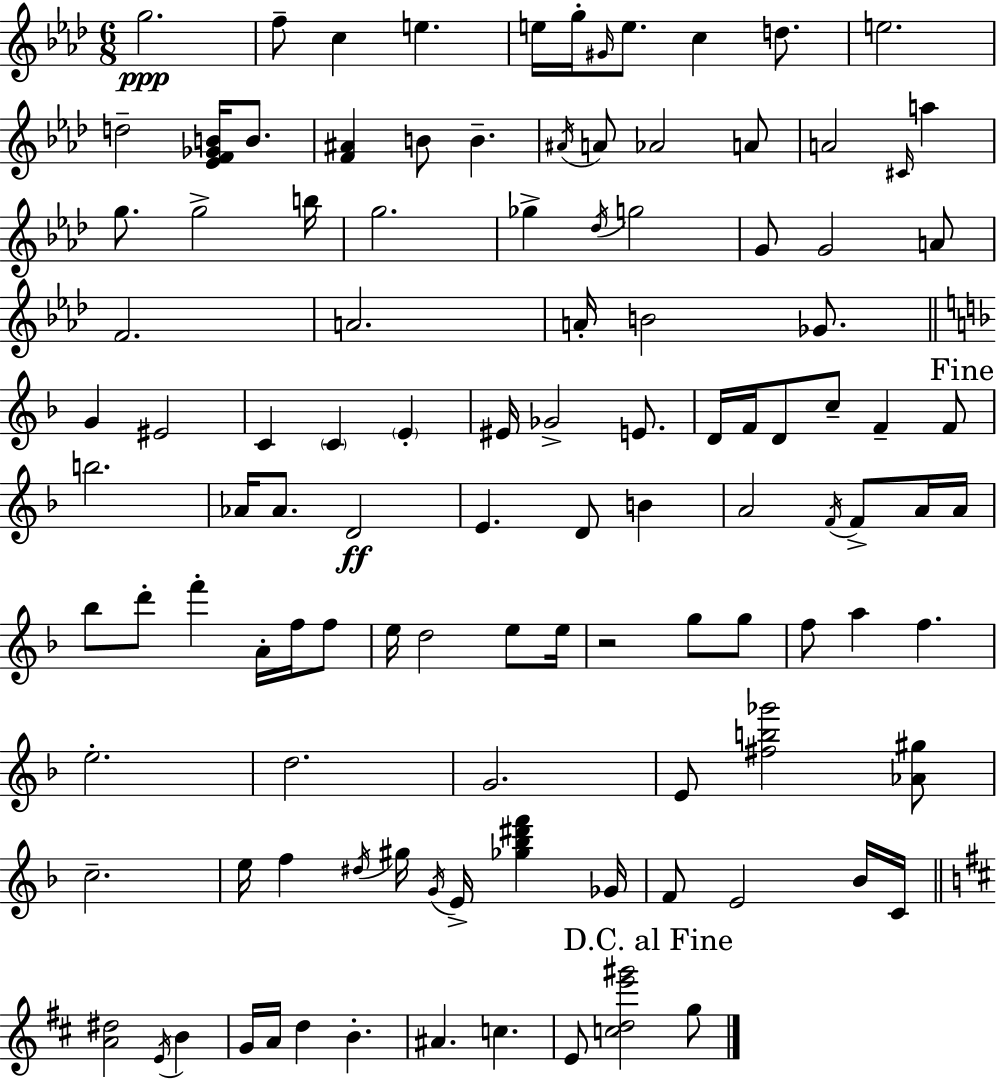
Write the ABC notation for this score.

X:1
T:
M:6/8
L:1/8
K:Fm
!ppp!g6 | !tenuto!f c2 =e3 | =e/2 .g/2 {^G/2} =e3/2 c2 =d3/2 | =e6 |
!tenuto!=d4 [EF_G=B]/2 =B3/2 | [F^A]2 =B !tenuto!=B3 | {/^A/2} =A _A4 =A | =A4 {^C/2} =a2 |
g3/2 !accent!g4 =b/2 | g6 | !accent!_g2 {/d/2} =g4 | G G4 =A |
F6 | =A6 | .=A/2 =B4 _G3/2 ||
K:F
G2 ^E4 | C2 C2 .E2 | ^E/2 !accent!_G4 =E3/2 | D/2 F/2 D !tenuto!c !tenuto!F2 F "^Fine"|
=b6 | _A/2 _A3/2 !ff!D4 | E3 D =B2 | A4 {/F/2} !accent!F A/2 A/2 |
b .d' .f'2 .A/2 f/2 f | e/2 d4 e e/2 | z4 g g | f a2 f3 |
.e6 | d6 | G6 | E [^f=b_g']4 [_A^g] |
!tenuto!c6 | e/2 f2 {/^d/2} ^g/2 {/=G/2} !accent!E/2 [_gb^d'f']2 _G/2 | F E4 B/2 C/2 ||
K:D
[A^d]4 {/E/2} B2 | G/2 A/2 d2 .B3 | ^A3 =c3 | E [=cde'^g']4 =g "^D.C. al Fine"|]